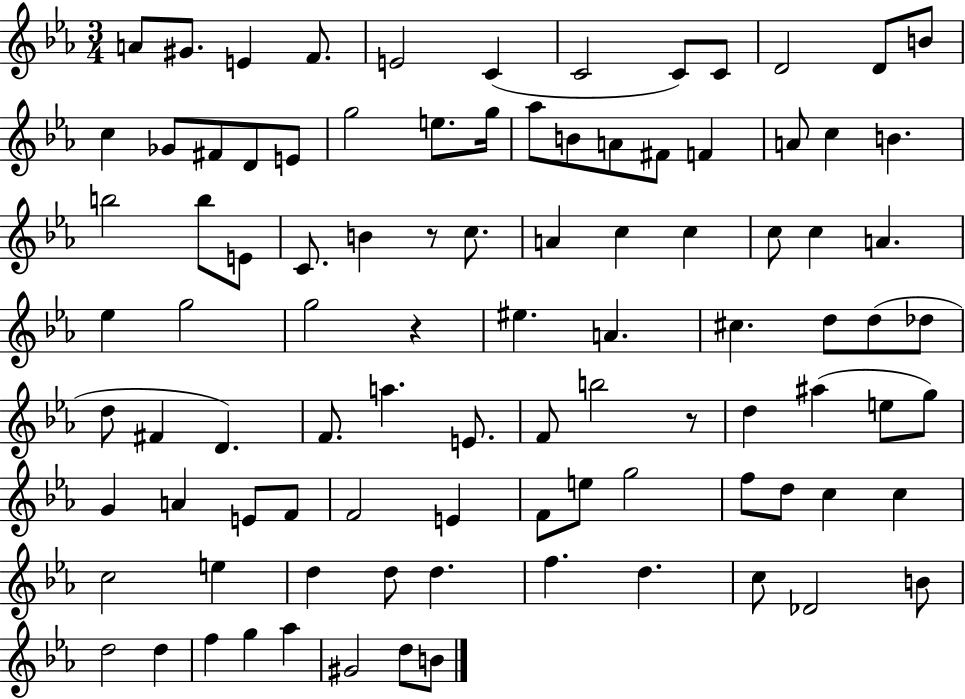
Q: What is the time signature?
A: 3/4